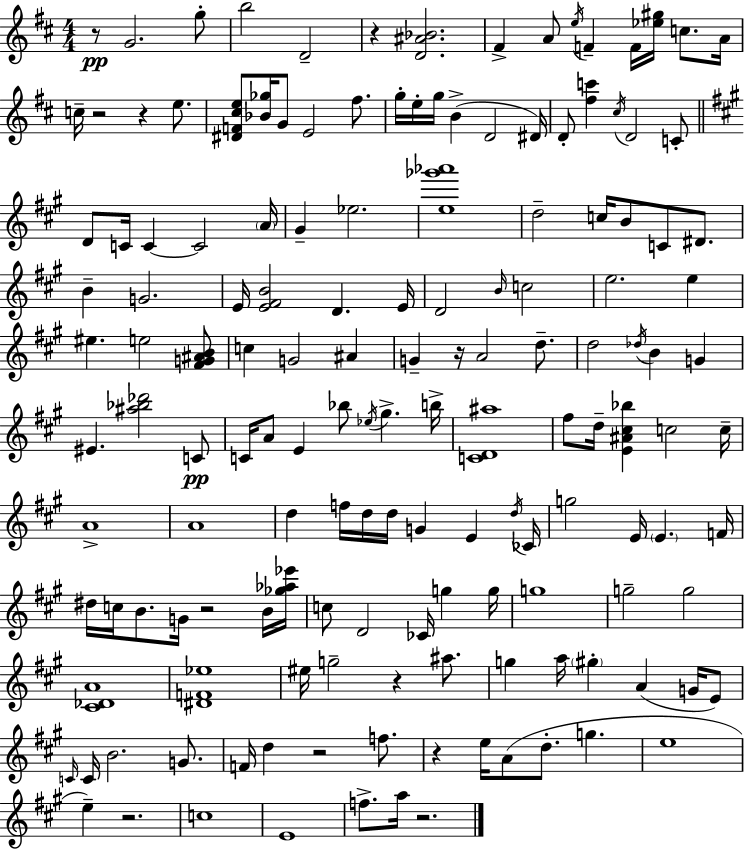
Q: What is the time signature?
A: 4/4